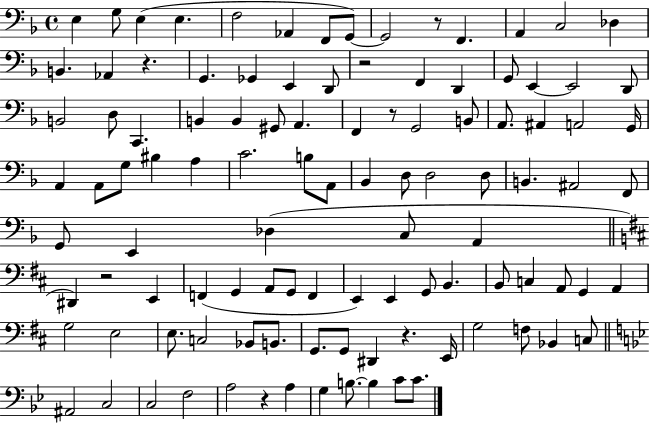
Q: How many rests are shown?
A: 7